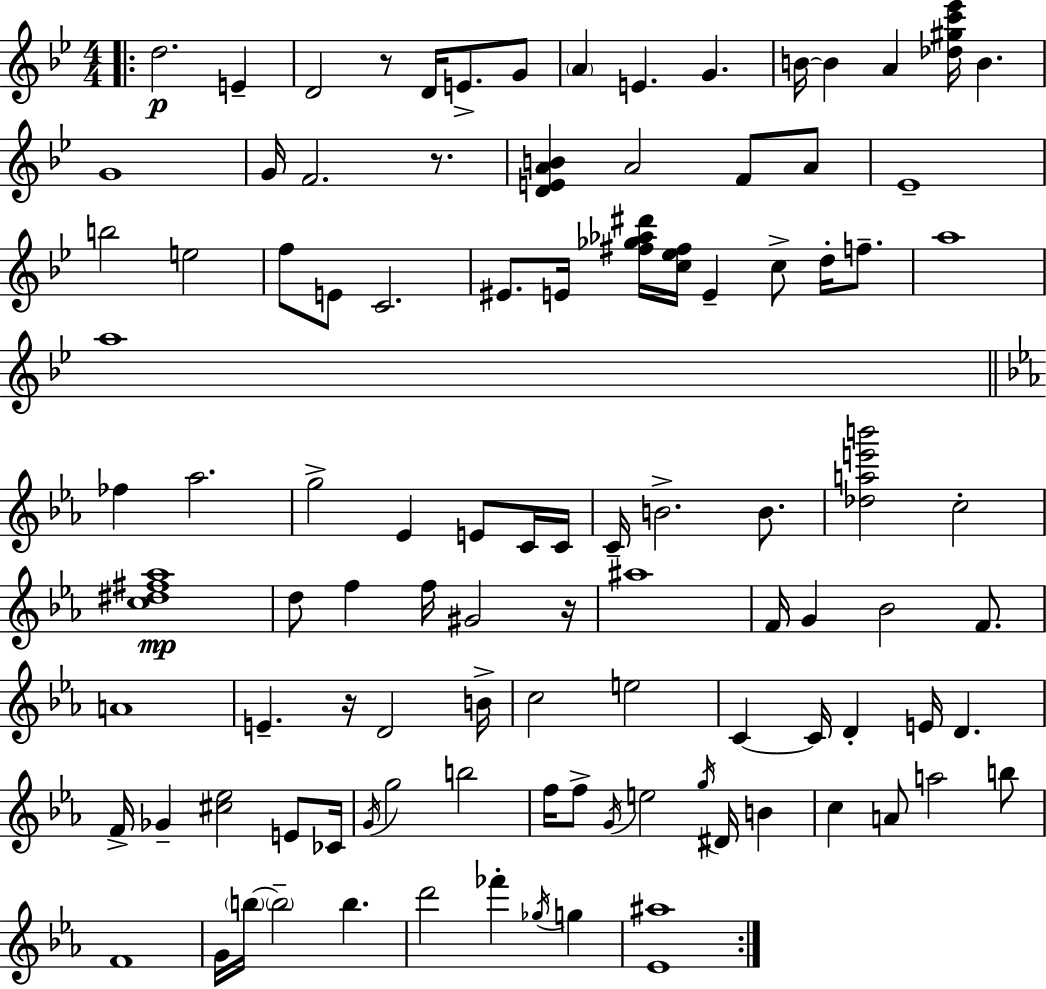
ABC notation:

X:1
T:
M:4/4
L:1/8
K:Bb
|: !p!d6 !tenuto!=E2 | D4 z D/2 !accent!=E3/2 G | A2 =E3 G3 | =B/2- =B2 A2 [_d^gc'e']/2 =B3 |
G8 | G/2 F6 z3/2 | [D=EA=B]2 A4 F A | !tenuto!E8 |
=b4 =e4 | f =E C6 | ^E3/2 =E/2 [^f_g_a^d']/2 [c_e^f]/2 !tenuto!=E2 !accent!c .=d/2 !tenuto!=f3/2 | a8 |
a8 ||
K:Cm
_f2 a6 | !accent!g4 E2 =E C/2 C/2 | !tenuto!C/2 !accent!=B6 =B3/2 | [_d=a=e'=b']4 .c4 |
!mp![c^d^fa]8 | d f2 f/2 ^G4 z/2 | ^a8 | F/2 G2 B4 F3/2 |
=A8 | !tenuto!=E3 z/2 D4 !accent!=B/2 | c4 =e4 | C2- C/2 .D2 =E/2 D3 |
!accent!F/2 !tenuto!_G2 [^ce]4 =E _C/2 | {/G/2} g4 =b4 | f/2 !accent!f {/G/2} =e4 {/g/2} ^D/2 =B2 | c2 =A =a4 =b |
F8 | G/2 =b/2- !tenuto!=b4 =b3 | d'4 ._f'2 {/_g/2} =g2 | [E^a]8 :|